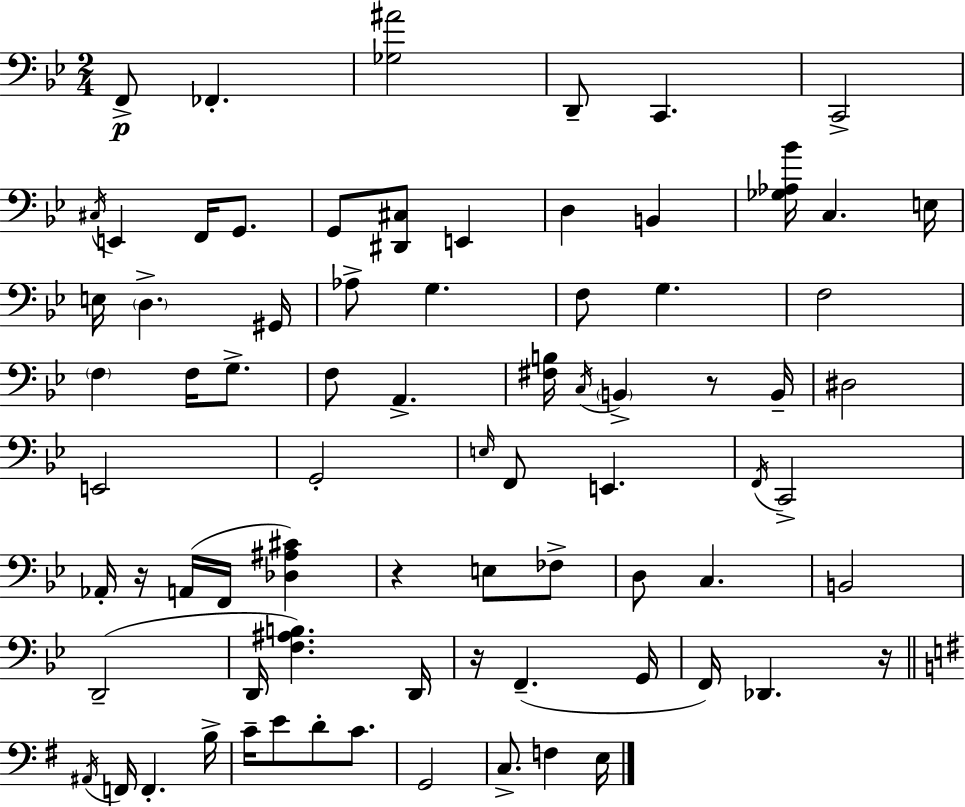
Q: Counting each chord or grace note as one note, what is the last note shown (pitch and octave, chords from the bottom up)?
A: E3